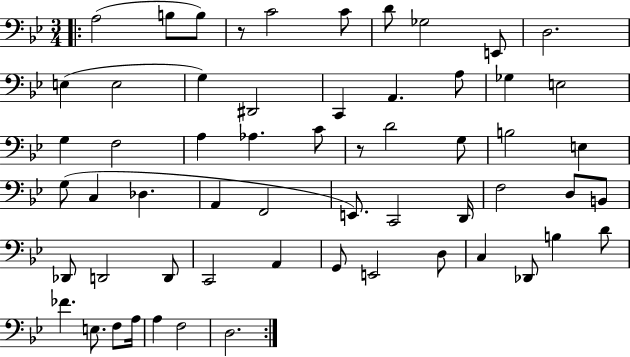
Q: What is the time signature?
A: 3/4